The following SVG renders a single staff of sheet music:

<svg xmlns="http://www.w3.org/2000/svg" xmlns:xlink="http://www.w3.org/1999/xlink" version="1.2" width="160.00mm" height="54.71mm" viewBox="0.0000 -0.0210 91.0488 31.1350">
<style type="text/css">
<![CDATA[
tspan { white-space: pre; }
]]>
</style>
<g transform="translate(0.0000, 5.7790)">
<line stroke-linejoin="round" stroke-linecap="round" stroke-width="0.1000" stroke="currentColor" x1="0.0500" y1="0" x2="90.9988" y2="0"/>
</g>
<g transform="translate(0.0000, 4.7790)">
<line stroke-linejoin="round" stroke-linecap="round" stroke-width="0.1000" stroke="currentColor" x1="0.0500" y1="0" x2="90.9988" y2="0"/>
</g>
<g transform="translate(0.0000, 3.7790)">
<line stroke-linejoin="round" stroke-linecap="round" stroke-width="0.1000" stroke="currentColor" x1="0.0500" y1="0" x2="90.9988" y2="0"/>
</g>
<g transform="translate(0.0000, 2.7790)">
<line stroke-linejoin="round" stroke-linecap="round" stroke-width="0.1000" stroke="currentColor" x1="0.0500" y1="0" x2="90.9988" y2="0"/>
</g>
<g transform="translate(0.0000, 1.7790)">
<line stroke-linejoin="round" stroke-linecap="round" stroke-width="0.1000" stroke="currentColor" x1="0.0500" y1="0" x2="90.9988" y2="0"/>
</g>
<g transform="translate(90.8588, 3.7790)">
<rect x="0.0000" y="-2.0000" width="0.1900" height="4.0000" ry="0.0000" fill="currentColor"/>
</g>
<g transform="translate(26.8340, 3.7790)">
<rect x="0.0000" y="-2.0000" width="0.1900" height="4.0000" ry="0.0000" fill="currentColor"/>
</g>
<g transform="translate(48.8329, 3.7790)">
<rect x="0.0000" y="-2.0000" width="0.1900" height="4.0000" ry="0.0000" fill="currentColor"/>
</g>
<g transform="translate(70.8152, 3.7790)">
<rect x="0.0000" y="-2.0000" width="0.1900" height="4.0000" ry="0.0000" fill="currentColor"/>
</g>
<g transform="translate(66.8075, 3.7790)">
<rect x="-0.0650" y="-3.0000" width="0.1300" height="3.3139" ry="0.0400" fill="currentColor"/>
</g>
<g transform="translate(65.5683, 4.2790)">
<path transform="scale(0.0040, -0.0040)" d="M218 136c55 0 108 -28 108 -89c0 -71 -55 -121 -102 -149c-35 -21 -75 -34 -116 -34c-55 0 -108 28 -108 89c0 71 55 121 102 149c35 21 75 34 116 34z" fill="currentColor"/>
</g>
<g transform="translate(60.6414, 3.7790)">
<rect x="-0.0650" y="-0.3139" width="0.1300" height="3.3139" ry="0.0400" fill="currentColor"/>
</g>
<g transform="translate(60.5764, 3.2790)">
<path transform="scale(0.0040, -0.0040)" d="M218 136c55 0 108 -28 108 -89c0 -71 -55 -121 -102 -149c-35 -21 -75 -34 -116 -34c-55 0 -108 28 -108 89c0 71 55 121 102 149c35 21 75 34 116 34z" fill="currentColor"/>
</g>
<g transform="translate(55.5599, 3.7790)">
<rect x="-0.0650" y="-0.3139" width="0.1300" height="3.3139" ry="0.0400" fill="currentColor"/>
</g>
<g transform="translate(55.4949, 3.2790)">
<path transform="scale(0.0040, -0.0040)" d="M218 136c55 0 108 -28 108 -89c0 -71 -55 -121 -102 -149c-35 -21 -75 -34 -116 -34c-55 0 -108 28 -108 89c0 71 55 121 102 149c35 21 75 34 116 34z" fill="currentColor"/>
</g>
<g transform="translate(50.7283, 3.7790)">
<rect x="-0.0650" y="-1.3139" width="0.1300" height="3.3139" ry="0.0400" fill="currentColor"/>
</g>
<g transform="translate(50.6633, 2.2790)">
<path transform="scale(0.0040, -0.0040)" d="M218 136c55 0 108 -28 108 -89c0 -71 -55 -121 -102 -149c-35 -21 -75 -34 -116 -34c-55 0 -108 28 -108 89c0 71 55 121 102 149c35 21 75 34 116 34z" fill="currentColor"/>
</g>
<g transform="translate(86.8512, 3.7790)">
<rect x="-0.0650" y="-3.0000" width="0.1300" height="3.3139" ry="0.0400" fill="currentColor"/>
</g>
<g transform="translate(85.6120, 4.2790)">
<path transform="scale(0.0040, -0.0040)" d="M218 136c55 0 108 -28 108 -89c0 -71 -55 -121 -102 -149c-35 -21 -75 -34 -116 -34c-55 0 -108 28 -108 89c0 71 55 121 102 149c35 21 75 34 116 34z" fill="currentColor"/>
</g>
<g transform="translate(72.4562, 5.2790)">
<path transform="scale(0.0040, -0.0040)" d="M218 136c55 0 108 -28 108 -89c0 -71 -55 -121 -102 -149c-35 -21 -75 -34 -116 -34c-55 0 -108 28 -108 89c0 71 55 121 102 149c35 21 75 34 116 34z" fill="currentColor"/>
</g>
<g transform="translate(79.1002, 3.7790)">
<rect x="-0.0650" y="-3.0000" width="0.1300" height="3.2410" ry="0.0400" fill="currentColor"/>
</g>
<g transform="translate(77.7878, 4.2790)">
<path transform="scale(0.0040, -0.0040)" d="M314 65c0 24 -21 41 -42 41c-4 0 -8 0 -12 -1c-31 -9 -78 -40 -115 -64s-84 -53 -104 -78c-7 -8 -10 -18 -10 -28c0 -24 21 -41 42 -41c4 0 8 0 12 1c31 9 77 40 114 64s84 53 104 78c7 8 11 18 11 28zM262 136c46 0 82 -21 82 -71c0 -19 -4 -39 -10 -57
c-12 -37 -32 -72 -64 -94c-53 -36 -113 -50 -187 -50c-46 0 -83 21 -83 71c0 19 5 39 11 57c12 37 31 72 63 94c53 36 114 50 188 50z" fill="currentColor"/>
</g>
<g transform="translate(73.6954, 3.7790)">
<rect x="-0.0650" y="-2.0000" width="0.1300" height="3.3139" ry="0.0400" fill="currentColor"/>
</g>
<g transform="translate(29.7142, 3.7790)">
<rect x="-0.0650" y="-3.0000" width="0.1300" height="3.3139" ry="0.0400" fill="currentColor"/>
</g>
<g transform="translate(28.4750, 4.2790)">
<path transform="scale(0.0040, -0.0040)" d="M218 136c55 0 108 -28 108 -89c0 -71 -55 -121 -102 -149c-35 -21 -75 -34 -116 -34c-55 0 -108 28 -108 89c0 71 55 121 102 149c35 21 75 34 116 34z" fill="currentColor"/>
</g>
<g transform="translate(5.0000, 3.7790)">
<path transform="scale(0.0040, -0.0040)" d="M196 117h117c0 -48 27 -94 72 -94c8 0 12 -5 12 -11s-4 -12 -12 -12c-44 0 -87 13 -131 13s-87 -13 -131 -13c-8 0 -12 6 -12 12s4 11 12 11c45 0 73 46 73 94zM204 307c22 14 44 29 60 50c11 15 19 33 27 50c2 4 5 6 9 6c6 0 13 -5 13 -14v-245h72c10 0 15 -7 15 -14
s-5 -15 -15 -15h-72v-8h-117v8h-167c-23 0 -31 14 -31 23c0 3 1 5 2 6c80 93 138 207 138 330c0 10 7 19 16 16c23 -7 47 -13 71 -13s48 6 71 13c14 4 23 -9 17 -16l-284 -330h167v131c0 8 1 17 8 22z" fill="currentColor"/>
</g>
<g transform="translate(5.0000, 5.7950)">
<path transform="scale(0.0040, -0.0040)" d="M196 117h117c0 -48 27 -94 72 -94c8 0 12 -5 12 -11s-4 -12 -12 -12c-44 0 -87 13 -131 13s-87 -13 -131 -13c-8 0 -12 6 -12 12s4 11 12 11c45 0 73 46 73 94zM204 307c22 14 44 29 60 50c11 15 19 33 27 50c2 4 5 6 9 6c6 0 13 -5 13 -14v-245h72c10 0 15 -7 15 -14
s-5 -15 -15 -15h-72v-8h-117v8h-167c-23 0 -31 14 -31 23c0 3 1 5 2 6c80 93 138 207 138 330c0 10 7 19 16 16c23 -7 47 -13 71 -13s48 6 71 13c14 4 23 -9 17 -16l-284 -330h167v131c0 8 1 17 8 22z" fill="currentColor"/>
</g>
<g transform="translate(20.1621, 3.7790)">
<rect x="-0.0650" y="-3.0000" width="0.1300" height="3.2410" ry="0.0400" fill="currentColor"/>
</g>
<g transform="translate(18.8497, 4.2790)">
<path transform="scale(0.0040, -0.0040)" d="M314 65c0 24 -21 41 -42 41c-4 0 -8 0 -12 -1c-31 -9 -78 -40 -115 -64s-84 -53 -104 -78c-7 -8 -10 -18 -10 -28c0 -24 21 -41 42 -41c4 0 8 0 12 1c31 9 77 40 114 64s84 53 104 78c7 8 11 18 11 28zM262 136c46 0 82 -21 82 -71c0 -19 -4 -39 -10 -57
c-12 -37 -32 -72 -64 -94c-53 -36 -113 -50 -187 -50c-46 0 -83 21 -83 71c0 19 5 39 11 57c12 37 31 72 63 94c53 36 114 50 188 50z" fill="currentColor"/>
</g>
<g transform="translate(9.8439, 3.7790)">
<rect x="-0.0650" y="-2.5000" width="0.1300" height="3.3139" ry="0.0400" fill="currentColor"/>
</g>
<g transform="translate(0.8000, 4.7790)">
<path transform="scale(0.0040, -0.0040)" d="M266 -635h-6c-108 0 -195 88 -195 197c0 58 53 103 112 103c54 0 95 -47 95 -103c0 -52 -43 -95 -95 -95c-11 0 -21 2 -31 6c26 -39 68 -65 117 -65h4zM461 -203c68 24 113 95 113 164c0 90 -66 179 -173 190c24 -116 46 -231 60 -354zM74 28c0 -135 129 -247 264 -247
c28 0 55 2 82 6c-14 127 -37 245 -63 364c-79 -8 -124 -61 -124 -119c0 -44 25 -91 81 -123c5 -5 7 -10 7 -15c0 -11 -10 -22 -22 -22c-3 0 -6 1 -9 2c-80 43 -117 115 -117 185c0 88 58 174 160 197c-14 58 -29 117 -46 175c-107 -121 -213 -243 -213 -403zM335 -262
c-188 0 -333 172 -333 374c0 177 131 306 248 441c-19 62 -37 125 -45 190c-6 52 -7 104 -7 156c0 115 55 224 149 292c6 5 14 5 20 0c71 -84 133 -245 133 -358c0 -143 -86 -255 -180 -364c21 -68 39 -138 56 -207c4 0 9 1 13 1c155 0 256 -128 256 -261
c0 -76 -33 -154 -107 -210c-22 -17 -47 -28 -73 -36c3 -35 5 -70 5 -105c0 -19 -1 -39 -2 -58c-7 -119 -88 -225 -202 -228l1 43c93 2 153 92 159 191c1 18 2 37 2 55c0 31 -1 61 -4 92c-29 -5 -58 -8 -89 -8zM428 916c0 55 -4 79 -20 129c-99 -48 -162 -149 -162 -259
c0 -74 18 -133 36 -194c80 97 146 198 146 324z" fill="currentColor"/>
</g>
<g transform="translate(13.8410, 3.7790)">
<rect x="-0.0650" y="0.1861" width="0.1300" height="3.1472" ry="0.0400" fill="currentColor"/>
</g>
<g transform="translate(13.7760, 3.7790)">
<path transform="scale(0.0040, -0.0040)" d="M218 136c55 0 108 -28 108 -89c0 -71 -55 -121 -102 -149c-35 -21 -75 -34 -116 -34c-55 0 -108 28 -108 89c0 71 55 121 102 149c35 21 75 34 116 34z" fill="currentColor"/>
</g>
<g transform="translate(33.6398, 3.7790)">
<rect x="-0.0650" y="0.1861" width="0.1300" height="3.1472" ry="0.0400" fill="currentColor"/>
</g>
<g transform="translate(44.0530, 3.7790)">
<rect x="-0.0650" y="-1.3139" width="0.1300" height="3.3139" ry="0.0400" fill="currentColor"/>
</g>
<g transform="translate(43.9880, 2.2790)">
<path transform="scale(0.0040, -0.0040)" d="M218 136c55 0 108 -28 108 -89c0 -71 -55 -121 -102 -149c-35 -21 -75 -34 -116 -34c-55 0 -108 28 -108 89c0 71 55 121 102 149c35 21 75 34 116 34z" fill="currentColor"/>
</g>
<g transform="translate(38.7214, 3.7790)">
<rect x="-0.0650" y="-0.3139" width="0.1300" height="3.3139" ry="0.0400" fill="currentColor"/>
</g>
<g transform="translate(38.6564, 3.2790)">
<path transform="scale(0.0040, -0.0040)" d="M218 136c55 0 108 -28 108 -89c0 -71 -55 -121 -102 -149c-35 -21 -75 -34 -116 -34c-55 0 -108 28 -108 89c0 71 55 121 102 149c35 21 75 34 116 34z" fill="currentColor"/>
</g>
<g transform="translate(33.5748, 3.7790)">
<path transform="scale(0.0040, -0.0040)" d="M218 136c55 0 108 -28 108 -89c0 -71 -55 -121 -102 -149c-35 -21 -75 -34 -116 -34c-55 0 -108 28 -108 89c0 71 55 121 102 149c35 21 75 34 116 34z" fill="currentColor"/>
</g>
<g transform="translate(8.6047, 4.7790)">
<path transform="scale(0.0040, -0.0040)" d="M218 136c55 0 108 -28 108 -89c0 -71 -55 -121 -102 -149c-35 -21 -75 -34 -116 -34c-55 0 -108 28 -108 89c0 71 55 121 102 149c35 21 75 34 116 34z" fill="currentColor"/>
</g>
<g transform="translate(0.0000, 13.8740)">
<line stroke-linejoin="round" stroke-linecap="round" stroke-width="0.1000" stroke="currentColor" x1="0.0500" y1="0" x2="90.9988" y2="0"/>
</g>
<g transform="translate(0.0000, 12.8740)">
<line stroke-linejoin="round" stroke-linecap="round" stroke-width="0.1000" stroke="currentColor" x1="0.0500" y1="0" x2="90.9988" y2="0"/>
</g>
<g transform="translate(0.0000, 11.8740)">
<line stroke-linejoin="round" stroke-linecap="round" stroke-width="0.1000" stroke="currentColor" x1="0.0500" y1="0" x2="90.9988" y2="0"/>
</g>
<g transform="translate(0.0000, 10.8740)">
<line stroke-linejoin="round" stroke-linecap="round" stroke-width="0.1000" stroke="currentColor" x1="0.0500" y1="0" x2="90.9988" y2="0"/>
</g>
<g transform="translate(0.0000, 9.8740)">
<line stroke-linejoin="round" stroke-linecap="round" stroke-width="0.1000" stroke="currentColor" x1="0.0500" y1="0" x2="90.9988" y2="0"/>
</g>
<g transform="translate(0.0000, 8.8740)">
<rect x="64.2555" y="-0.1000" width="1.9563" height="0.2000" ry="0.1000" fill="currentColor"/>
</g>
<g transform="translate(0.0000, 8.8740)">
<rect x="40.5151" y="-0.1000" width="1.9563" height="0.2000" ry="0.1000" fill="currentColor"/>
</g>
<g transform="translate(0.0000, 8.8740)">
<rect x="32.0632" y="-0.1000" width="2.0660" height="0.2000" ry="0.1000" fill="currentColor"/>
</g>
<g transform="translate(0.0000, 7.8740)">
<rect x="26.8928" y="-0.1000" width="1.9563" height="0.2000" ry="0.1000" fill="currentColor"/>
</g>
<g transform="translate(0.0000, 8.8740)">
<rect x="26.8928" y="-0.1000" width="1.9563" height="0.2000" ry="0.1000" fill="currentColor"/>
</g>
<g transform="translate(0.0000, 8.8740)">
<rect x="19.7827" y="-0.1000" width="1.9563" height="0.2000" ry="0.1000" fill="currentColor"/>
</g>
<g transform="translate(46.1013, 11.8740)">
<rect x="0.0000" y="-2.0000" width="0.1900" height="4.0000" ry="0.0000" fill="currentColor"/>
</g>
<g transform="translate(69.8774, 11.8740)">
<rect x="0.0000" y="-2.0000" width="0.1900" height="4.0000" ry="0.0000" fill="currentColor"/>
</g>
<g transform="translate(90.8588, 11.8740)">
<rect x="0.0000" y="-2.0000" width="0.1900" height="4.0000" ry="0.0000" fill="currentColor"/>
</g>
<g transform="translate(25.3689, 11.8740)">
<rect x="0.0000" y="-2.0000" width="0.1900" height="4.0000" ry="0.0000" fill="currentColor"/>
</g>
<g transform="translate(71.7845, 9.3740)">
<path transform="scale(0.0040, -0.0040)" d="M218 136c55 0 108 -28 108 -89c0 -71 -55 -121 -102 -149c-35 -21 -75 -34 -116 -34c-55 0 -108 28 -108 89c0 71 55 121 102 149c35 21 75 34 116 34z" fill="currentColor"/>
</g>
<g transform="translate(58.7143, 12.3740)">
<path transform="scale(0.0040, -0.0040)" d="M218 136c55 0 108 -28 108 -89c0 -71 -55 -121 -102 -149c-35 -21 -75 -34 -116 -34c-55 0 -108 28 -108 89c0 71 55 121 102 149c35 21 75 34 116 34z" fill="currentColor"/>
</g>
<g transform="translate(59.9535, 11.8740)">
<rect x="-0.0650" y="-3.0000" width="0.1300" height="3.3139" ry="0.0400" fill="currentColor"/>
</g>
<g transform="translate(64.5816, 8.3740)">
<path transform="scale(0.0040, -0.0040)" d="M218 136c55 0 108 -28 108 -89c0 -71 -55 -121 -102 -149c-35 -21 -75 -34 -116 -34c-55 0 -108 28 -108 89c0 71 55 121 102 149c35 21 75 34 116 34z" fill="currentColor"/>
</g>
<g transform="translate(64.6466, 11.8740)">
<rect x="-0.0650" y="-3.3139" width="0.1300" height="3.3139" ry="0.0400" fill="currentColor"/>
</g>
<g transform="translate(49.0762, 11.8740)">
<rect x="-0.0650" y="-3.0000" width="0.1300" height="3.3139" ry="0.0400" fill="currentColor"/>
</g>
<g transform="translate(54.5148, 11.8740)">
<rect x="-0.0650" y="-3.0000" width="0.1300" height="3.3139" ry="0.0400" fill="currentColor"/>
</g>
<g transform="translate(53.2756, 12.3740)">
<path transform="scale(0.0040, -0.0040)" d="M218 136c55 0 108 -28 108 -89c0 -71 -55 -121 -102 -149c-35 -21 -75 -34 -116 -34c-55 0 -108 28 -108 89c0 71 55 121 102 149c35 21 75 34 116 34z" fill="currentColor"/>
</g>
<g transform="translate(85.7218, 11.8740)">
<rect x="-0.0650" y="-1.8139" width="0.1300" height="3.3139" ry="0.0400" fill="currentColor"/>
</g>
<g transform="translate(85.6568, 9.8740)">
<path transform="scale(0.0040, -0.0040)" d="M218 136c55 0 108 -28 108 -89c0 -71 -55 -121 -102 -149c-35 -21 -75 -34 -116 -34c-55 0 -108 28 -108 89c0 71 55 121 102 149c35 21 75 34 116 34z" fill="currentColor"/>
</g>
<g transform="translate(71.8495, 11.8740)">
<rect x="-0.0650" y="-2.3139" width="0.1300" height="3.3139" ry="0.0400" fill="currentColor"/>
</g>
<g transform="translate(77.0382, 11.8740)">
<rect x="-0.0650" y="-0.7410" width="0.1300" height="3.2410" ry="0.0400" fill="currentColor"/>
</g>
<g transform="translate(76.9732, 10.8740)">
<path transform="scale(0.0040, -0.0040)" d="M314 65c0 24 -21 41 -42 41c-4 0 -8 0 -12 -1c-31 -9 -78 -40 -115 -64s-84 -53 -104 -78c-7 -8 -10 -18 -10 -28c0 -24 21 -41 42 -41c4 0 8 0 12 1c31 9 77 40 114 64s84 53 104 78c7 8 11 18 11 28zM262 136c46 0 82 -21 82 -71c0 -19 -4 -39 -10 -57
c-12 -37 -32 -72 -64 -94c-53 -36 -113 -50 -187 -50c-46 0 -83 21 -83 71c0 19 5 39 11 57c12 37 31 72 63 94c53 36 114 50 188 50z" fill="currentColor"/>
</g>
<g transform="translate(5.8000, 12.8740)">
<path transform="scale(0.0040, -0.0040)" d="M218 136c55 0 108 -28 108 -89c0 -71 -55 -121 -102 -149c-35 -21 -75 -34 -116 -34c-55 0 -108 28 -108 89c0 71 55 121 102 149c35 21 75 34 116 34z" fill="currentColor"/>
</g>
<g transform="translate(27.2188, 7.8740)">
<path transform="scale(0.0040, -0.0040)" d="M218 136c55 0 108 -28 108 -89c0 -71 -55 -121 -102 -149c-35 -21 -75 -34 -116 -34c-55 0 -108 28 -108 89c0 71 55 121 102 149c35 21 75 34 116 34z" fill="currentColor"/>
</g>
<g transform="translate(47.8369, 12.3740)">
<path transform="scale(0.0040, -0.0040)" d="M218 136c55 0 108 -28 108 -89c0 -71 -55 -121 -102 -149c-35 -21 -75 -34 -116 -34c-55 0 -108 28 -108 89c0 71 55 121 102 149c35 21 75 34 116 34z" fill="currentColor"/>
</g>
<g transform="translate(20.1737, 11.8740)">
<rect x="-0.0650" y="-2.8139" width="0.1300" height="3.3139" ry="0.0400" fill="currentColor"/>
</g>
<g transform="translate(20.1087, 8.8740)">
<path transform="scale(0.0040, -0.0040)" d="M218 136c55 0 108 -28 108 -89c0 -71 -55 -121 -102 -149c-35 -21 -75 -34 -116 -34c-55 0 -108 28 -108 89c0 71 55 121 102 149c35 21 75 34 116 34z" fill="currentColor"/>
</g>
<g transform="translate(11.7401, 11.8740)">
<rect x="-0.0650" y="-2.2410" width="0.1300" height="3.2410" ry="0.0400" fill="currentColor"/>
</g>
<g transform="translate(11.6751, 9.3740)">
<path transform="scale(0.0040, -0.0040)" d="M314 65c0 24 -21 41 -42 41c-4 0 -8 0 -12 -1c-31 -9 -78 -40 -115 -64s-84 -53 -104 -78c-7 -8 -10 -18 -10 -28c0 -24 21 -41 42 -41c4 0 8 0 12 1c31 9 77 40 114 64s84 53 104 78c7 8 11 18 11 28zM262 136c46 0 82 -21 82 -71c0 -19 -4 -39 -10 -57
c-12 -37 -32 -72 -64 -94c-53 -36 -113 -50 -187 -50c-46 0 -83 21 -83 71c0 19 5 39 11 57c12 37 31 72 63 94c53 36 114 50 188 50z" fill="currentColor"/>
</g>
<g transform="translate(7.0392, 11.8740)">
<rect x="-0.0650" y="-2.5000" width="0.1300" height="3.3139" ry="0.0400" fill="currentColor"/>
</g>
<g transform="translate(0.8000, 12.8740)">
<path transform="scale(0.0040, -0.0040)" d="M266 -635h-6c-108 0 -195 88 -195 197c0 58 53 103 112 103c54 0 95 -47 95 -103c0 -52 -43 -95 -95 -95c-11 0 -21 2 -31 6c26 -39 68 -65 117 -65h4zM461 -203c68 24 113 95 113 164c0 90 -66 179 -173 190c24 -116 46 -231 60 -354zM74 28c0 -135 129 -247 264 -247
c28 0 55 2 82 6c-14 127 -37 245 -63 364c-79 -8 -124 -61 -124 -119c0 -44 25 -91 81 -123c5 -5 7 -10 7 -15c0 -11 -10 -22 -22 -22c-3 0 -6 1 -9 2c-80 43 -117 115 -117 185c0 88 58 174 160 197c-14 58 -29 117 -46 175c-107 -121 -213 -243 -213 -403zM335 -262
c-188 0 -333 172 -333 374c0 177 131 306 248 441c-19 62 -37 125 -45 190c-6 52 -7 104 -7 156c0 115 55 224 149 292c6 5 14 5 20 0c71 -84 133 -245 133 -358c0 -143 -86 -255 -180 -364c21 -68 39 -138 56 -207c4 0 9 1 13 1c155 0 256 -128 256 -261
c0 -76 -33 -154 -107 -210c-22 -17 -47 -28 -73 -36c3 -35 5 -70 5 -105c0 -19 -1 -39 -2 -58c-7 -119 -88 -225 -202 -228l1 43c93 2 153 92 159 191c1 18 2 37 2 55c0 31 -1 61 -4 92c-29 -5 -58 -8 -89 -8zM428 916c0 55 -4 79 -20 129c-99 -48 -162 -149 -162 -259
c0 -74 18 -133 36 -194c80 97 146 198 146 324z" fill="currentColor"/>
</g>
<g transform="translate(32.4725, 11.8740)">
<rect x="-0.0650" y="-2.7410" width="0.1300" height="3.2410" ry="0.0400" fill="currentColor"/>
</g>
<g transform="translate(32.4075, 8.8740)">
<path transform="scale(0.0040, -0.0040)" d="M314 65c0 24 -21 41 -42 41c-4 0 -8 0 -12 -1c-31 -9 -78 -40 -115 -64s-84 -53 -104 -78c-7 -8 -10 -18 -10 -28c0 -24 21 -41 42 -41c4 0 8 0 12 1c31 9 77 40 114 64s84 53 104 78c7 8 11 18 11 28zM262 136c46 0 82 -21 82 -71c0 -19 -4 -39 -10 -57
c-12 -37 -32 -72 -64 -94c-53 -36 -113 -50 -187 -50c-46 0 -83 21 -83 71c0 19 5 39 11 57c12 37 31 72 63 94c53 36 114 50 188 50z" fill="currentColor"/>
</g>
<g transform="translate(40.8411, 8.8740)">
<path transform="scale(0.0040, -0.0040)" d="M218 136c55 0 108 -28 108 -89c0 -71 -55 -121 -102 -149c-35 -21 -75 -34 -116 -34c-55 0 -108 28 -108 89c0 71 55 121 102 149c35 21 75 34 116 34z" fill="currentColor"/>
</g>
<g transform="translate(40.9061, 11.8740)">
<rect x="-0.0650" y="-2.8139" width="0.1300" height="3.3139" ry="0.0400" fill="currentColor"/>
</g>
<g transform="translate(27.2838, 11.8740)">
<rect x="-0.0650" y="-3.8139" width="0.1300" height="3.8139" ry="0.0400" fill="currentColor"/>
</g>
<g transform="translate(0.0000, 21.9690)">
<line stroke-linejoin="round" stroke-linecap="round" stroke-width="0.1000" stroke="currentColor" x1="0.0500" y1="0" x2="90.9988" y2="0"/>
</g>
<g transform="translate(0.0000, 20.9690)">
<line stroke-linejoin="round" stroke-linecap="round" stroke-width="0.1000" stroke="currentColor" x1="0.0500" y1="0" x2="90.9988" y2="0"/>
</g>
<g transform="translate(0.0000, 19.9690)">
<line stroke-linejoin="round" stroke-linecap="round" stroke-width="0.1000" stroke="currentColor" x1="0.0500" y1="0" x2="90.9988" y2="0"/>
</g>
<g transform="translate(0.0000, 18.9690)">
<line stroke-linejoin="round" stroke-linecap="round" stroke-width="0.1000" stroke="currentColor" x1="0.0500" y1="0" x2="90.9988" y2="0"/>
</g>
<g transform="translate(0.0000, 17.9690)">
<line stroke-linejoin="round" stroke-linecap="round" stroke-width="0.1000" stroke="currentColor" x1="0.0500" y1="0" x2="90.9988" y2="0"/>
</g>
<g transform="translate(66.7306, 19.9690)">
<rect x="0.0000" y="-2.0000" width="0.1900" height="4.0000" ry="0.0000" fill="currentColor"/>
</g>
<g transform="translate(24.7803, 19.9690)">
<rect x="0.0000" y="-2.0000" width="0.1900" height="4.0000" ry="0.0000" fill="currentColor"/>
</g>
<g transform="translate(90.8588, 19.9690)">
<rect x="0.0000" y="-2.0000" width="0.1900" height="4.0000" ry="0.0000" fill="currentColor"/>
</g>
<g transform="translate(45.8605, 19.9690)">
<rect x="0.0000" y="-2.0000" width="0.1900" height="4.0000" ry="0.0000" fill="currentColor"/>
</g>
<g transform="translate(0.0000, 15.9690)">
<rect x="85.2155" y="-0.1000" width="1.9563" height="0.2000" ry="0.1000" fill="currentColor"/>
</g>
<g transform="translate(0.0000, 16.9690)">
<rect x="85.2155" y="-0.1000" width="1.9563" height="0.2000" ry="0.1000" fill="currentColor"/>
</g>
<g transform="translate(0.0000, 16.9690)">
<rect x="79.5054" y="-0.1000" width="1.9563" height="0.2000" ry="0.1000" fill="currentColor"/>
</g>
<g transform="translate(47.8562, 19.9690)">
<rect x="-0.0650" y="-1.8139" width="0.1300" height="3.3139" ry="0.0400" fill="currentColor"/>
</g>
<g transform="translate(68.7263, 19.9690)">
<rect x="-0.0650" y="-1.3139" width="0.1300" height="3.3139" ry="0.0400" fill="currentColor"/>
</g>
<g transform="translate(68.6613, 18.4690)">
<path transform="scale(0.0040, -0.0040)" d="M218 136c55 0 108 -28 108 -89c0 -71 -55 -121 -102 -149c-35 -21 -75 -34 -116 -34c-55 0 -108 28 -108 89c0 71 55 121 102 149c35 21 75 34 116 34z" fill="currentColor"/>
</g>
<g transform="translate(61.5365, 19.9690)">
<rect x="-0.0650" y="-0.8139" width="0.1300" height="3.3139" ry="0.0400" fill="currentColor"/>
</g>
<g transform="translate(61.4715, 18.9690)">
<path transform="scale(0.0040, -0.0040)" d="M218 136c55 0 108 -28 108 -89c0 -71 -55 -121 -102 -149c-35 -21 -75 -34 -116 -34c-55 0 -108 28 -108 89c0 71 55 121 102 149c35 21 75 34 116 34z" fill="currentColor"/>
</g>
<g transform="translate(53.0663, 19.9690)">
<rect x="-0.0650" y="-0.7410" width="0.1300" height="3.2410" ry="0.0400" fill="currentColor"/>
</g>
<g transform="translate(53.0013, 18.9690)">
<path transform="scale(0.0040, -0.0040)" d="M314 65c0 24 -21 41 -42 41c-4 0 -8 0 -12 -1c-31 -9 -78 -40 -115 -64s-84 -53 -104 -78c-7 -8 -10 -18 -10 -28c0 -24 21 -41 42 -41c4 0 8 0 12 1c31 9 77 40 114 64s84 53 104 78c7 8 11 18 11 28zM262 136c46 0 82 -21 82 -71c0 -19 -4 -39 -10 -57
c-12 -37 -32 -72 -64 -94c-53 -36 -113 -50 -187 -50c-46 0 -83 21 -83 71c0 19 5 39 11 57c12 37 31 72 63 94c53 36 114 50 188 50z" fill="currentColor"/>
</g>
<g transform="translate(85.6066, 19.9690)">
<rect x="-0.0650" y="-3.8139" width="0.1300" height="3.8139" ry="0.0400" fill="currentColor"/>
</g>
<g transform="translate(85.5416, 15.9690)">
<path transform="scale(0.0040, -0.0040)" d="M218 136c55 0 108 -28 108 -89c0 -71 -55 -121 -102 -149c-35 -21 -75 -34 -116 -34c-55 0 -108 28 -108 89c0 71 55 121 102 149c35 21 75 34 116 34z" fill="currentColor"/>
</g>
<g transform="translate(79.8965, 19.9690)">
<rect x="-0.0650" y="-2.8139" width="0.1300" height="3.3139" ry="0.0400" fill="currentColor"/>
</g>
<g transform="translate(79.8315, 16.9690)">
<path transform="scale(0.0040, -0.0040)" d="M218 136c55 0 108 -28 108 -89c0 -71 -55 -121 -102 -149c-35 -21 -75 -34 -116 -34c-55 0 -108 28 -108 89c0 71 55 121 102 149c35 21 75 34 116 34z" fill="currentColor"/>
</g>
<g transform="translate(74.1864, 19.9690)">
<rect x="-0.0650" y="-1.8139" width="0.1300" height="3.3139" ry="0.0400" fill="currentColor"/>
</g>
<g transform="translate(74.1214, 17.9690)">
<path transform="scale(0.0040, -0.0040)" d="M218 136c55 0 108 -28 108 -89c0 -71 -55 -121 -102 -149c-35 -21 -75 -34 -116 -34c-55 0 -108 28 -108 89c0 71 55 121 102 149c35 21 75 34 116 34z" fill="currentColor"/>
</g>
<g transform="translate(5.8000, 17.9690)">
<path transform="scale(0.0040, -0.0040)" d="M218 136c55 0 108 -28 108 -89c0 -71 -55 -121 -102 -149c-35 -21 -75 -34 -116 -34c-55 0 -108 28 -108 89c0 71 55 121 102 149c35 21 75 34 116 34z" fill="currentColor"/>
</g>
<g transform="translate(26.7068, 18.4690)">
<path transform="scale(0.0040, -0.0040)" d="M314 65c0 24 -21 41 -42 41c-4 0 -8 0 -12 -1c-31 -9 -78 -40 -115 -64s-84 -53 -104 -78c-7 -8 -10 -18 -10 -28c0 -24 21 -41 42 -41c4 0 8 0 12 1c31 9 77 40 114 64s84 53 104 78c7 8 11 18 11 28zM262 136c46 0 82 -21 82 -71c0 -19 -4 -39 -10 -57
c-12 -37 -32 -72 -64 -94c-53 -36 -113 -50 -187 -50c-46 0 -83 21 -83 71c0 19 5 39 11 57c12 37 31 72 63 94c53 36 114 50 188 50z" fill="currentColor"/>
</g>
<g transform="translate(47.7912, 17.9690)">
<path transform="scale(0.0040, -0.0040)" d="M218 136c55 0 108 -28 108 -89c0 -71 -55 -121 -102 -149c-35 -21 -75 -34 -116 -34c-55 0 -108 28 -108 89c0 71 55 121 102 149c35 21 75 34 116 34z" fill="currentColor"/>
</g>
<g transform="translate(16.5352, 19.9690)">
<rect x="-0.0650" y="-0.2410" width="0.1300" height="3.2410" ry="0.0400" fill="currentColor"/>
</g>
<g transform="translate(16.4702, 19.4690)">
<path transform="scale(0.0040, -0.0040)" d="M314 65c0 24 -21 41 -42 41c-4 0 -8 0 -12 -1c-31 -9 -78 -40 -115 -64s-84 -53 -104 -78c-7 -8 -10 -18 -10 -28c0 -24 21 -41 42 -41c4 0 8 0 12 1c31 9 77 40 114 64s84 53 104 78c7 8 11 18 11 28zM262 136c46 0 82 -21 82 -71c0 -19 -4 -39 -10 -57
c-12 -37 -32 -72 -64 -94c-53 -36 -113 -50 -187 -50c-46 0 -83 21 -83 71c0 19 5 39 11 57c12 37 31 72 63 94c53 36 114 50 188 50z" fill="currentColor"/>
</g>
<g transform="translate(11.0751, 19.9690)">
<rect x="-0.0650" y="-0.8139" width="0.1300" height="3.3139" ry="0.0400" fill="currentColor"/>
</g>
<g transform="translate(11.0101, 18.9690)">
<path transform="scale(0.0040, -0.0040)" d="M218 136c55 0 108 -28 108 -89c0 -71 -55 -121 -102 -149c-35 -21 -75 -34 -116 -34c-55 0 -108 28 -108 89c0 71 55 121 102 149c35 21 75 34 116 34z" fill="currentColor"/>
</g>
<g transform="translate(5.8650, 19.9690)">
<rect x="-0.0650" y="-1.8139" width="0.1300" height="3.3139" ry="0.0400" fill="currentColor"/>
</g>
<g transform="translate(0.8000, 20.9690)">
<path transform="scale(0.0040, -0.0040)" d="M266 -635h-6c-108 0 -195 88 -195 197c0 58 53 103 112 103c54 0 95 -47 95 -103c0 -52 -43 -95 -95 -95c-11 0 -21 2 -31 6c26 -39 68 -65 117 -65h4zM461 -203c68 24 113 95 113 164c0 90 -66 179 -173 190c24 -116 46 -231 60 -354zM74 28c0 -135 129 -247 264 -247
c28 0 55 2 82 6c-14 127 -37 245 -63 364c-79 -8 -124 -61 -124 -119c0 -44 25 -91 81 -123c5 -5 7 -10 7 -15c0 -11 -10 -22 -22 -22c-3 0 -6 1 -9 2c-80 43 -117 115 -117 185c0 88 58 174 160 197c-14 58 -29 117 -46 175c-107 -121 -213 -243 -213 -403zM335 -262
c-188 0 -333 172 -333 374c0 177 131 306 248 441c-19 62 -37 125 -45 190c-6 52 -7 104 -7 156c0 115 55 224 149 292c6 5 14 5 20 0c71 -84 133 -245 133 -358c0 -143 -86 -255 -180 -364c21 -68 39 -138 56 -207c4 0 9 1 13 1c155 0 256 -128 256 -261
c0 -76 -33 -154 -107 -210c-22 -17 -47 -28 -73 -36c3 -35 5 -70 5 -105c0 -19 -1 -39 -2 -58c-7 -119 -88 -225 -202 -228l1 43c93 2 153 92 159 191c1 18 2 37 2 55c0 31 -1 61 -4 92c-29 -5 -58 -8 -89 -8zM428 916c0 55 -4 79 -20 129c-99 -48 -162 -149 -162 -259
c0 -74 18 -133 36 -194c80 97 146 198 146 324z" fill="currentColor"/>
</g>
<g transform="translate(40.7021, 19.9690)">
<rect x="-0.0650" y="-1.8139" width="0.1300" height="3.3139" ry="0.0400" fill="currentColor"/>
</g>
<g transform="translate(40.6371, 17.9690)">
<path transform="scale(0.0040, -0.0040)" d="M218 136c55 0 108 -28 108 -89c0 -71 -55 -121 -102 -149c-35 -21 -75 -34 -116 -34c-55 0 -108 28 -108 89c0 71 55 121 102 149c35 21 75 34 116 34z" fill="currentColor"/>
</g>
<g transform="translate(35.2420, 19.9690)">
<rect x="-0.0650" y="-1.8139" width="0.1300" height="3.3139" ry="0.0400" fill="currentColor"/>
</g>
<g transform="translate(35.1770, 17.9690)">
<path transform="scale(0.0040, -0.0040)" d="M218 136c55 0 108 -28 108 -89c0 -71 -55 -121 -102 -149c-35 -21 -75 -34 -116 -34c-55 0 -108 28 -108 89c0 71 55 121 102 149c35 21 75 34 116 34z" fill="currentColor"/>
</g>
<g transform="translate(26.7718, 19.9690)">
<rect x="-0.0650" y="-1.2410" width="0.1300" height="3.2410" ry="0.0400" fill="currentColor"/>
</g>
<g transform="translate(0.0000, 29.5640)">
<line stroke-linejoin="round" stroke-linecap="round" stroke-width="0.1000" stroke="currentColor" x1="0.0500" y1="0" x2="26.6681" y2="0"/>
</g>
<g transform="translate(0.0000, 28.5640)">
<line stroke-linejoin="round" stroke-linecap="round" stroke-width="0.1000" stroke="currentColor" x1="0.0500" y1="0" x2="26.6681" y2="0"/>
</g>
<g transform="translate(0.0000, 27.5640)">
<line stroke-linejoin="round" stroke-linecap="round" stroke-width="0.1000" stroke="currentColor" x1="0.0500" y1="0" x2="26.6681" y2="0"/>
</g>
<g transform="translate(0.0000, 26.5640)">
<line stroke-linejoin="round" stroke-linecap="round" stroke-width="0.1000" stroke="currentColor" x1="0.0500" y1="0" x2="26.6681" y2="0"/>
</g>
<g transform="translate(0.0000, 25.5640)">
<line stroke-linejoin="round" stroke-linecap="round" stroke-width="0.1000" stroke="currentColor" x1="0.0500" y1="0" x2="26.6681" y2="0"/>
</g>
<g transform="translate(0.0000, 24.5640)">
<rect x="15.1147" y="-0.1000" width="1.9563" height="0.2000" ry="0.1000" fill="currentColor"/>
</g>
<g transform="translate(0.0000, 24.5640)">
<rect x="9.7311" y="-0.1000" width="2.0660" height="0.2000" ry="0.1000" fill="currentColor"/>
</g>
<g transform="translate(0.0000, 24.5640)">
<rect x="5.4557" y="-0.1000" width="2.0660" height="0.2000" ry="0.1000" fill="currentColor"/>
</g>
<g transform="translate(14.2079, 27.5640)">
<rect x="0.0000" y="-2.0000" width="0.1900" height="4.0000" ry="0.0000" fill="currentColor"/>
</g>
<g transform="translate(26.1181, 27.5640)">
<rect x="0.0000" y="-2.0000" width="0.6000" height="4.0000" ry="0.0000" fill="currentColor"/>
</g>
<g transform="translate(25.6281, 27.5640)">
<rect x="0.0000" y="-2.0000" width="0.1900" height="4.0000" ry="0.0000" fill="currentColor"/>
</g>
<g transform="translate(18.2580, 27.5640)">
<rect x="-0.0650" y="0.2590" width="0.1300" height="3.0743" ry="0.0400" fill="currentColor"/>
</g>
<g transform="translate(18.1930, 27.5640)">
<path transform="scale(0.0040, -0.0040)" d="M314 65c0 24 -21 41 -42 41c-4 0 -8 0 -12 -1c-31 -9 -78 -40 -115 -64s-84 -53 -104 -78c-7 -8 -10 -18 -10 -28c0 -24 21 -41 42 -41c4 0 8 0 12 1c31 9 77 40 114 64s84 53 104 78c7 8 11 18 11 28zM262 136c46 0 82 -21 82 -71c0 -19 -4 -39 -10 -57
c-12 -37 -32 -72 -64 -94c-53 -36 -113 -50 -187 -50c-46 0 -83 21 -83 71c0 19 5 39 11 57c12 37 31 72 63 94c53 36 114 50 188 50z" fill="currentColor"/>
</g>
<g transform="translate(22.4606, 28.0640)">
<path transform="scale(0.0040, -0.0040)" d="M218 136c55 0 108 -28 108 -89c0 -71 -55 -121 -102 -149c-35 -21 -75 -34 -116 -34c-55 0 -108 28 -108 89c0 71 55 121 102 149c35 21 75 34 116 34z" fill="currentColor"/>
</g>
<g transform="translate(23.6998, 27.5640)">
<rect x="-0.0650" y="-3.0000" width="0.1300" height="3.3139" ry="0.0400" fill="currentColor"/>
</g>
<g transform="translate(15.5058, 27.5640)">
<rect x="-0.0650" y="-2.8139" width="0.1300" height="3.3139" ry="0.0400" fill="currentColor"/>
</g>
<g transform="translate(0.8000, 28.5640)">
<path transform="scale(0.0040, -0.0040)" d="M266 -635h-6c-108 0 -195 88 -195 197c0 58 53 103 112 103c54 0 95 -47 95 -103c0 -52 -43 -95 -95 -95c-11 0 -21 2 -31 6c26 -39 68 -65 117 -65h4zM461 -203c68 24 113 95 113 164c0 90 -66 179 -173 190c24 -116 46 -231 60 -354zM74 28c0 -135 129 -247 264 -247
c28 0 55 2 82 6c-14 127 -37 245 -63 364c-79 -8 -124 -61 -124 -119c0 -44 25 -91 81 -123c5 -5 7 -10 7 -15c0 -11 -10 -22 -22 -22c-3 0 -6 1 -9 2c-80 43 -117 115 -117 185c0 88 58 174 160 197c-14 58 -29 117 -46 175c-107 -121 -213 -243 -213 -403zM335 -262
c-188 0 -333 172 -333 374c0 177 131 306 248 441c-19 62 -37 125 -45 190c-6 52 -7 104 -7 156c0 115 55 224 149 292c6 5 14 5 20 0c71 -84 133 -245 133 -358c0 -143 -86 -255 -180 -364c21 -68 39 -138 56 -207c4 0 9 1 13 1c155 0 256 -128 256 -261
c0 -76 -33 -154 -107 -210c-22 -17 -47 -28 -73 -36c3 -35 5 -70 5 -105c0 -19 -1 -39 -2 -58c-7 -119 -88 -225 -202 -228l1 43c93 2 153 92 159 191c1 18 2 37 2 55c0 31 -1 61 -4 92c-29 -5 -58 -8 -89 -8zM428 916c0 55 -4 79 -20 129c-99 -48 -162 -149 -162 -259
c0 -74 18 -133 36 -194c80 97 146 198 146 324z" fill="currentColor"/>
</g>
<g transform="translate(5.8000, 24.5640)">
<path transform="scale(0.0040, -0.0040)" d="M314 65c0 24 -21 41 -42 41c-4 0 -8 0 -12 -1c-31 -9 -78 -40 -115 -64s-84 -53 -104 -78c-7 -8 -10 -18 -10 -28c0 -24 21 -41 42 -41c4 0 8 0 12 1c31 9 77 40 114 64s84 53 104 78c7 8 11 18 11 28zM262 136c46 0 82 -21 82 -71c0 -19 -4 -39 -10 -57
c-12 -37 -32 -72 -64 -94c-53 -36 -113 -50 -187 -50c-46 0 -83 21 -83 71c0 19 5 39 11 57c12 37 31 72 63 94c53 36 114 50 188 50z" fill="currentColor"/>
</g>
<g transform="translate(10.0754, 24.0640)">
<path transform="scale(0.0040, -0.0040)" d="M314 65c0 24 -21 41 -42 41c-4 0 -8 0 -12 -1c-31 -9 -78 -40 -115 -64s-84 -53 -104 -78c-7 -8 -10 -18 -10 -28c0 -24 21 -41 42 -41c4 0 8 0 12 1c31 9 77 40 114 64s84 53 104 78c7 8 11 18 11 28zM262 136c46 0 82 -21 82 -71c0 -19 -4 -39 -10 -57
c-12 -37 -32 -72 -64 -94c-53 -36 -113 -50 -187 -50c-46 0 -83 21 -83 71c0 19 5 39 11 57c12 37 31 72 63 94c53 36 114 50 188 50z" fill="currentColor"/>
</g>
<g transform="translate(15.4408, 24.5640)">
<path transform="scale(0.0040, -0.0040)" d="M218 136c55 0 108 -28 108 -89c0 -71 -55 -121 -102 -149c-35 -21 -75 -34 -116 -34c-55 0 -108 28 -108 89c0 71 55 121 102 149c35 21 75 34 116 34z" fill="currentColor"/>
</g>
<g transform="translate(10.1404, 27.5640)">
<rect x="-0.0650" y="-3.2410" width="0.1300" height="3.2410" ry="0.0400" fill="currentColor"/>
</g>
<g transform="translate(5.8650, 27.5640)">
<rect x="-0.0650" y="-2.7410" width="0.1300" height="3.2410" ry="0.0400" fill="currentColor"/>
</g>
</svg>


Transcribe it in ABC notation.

X:1
T:
M:4/4
L:1/8
K:C
G2 B2 A4 | A2 B2 c2 e2 | e2 c2 c2 A2 | F2 A4 A2 |
G2 g4 a2 | c'2 a4 a2 | A2 A2 A2 b2 | g2 d4 f2 |
f2 d2 c4 | e4 f2 f2 | f2 d4 d2 | e2 f2 a2 c'2 |
a4 b4 | a2 B4 A2 |]